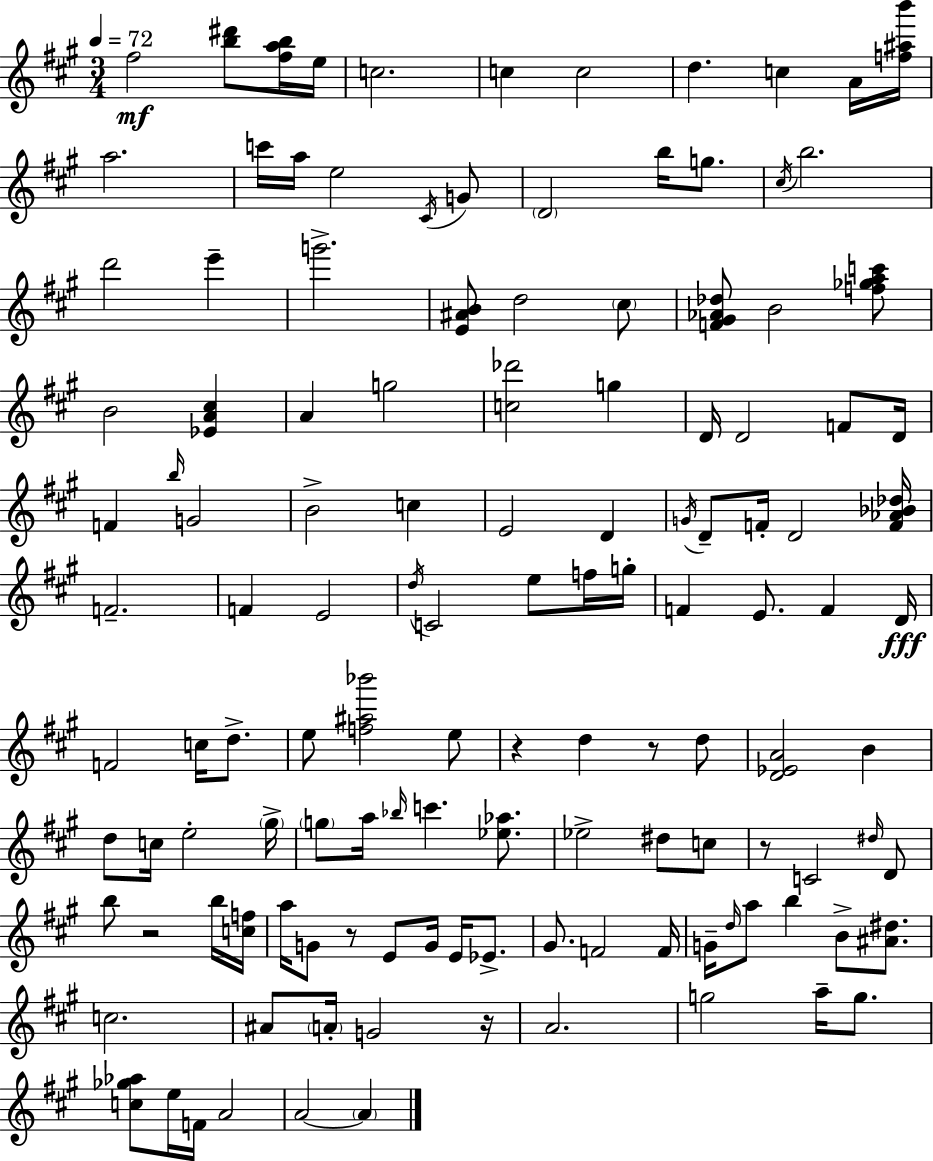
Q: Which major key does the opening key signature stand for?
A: A major